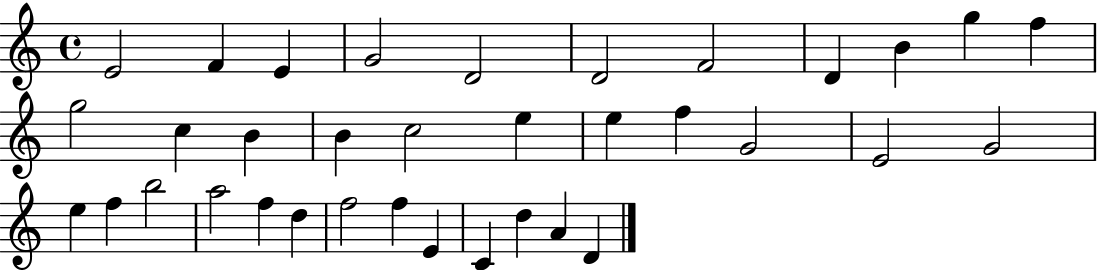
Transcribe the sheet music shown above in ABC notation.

X:1
T:
M:C
L:1/8
K:C
E4 F2 E2 | G4 D4 | D4 F4 | D2 B2 g2 f2 |
g4 c2 B2 | B2 c4 e2 | e2 f2 G4 | E4 G4 |
e2 f2 b4 | a4 f2 d2 | f4 f2 E2 | C2 d2 A2 D2 |]